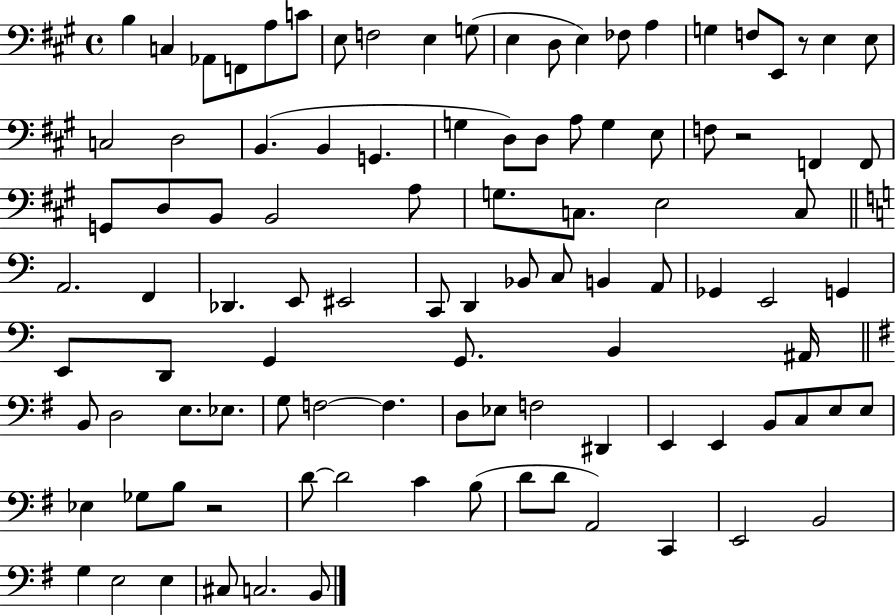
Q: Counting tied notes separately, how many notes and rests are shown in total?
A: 102